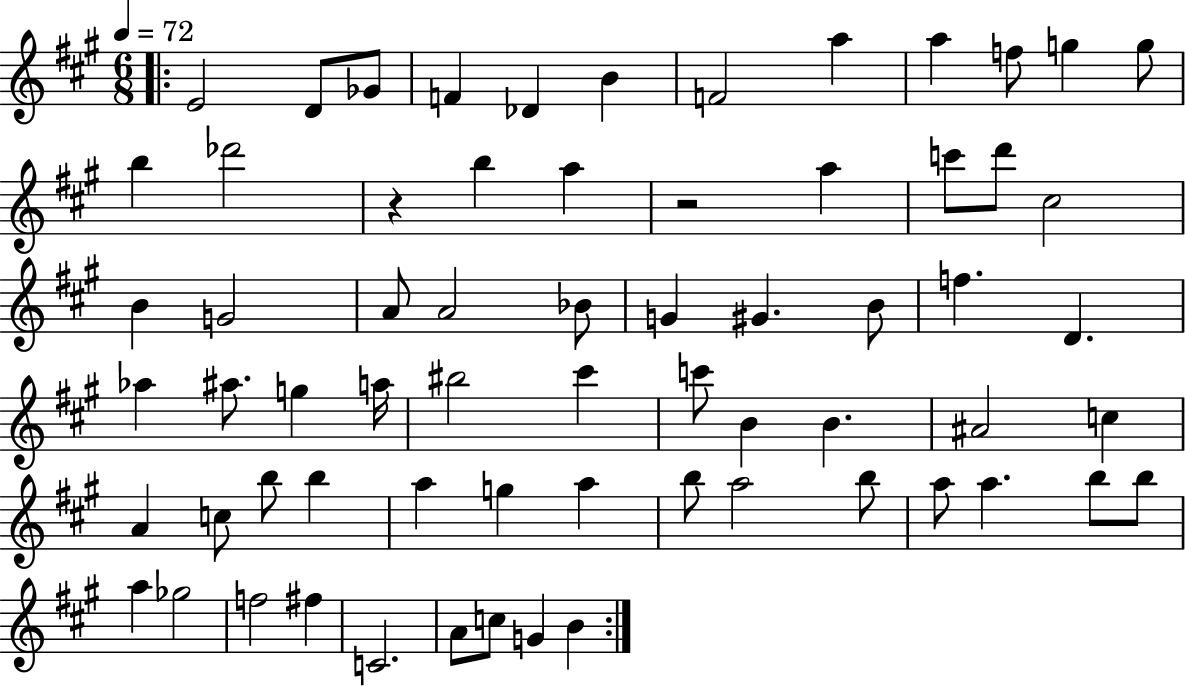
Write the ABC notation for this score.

X:1
T:
M:6/8
L:1/8
Q:1/4=72
K:A
|: E4 D _G | =F2 _D2 B2 | =F4 a2 | a2 =f =g2 =g |
b2 _d'4 | z2 b2 a2 | z4 a2 | =c' d' ^c4 |
B2 =G4 | A A4 _B | =G2 ^G3 B | =f3 D3 |
_a2 ^a3/2 =g2 =a/2 | ^b4 c'2 | =c' B2 B3 | ^A4 =c2 |
A2 =c b b2 | a2 =g2 a2 | b a4 b | a a3 b b |
a2 _g4 | =f4 ^f2 | =C6 | A =c =G2 B2 :|